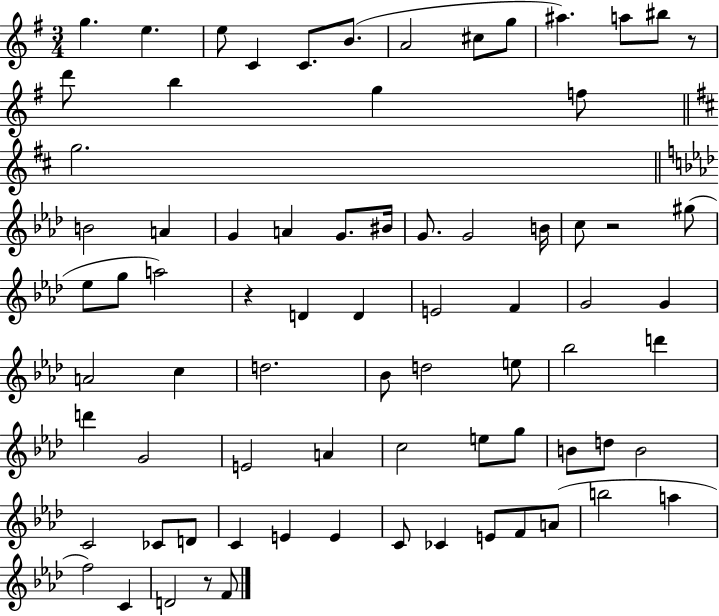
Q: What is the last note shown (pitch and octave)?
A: F4